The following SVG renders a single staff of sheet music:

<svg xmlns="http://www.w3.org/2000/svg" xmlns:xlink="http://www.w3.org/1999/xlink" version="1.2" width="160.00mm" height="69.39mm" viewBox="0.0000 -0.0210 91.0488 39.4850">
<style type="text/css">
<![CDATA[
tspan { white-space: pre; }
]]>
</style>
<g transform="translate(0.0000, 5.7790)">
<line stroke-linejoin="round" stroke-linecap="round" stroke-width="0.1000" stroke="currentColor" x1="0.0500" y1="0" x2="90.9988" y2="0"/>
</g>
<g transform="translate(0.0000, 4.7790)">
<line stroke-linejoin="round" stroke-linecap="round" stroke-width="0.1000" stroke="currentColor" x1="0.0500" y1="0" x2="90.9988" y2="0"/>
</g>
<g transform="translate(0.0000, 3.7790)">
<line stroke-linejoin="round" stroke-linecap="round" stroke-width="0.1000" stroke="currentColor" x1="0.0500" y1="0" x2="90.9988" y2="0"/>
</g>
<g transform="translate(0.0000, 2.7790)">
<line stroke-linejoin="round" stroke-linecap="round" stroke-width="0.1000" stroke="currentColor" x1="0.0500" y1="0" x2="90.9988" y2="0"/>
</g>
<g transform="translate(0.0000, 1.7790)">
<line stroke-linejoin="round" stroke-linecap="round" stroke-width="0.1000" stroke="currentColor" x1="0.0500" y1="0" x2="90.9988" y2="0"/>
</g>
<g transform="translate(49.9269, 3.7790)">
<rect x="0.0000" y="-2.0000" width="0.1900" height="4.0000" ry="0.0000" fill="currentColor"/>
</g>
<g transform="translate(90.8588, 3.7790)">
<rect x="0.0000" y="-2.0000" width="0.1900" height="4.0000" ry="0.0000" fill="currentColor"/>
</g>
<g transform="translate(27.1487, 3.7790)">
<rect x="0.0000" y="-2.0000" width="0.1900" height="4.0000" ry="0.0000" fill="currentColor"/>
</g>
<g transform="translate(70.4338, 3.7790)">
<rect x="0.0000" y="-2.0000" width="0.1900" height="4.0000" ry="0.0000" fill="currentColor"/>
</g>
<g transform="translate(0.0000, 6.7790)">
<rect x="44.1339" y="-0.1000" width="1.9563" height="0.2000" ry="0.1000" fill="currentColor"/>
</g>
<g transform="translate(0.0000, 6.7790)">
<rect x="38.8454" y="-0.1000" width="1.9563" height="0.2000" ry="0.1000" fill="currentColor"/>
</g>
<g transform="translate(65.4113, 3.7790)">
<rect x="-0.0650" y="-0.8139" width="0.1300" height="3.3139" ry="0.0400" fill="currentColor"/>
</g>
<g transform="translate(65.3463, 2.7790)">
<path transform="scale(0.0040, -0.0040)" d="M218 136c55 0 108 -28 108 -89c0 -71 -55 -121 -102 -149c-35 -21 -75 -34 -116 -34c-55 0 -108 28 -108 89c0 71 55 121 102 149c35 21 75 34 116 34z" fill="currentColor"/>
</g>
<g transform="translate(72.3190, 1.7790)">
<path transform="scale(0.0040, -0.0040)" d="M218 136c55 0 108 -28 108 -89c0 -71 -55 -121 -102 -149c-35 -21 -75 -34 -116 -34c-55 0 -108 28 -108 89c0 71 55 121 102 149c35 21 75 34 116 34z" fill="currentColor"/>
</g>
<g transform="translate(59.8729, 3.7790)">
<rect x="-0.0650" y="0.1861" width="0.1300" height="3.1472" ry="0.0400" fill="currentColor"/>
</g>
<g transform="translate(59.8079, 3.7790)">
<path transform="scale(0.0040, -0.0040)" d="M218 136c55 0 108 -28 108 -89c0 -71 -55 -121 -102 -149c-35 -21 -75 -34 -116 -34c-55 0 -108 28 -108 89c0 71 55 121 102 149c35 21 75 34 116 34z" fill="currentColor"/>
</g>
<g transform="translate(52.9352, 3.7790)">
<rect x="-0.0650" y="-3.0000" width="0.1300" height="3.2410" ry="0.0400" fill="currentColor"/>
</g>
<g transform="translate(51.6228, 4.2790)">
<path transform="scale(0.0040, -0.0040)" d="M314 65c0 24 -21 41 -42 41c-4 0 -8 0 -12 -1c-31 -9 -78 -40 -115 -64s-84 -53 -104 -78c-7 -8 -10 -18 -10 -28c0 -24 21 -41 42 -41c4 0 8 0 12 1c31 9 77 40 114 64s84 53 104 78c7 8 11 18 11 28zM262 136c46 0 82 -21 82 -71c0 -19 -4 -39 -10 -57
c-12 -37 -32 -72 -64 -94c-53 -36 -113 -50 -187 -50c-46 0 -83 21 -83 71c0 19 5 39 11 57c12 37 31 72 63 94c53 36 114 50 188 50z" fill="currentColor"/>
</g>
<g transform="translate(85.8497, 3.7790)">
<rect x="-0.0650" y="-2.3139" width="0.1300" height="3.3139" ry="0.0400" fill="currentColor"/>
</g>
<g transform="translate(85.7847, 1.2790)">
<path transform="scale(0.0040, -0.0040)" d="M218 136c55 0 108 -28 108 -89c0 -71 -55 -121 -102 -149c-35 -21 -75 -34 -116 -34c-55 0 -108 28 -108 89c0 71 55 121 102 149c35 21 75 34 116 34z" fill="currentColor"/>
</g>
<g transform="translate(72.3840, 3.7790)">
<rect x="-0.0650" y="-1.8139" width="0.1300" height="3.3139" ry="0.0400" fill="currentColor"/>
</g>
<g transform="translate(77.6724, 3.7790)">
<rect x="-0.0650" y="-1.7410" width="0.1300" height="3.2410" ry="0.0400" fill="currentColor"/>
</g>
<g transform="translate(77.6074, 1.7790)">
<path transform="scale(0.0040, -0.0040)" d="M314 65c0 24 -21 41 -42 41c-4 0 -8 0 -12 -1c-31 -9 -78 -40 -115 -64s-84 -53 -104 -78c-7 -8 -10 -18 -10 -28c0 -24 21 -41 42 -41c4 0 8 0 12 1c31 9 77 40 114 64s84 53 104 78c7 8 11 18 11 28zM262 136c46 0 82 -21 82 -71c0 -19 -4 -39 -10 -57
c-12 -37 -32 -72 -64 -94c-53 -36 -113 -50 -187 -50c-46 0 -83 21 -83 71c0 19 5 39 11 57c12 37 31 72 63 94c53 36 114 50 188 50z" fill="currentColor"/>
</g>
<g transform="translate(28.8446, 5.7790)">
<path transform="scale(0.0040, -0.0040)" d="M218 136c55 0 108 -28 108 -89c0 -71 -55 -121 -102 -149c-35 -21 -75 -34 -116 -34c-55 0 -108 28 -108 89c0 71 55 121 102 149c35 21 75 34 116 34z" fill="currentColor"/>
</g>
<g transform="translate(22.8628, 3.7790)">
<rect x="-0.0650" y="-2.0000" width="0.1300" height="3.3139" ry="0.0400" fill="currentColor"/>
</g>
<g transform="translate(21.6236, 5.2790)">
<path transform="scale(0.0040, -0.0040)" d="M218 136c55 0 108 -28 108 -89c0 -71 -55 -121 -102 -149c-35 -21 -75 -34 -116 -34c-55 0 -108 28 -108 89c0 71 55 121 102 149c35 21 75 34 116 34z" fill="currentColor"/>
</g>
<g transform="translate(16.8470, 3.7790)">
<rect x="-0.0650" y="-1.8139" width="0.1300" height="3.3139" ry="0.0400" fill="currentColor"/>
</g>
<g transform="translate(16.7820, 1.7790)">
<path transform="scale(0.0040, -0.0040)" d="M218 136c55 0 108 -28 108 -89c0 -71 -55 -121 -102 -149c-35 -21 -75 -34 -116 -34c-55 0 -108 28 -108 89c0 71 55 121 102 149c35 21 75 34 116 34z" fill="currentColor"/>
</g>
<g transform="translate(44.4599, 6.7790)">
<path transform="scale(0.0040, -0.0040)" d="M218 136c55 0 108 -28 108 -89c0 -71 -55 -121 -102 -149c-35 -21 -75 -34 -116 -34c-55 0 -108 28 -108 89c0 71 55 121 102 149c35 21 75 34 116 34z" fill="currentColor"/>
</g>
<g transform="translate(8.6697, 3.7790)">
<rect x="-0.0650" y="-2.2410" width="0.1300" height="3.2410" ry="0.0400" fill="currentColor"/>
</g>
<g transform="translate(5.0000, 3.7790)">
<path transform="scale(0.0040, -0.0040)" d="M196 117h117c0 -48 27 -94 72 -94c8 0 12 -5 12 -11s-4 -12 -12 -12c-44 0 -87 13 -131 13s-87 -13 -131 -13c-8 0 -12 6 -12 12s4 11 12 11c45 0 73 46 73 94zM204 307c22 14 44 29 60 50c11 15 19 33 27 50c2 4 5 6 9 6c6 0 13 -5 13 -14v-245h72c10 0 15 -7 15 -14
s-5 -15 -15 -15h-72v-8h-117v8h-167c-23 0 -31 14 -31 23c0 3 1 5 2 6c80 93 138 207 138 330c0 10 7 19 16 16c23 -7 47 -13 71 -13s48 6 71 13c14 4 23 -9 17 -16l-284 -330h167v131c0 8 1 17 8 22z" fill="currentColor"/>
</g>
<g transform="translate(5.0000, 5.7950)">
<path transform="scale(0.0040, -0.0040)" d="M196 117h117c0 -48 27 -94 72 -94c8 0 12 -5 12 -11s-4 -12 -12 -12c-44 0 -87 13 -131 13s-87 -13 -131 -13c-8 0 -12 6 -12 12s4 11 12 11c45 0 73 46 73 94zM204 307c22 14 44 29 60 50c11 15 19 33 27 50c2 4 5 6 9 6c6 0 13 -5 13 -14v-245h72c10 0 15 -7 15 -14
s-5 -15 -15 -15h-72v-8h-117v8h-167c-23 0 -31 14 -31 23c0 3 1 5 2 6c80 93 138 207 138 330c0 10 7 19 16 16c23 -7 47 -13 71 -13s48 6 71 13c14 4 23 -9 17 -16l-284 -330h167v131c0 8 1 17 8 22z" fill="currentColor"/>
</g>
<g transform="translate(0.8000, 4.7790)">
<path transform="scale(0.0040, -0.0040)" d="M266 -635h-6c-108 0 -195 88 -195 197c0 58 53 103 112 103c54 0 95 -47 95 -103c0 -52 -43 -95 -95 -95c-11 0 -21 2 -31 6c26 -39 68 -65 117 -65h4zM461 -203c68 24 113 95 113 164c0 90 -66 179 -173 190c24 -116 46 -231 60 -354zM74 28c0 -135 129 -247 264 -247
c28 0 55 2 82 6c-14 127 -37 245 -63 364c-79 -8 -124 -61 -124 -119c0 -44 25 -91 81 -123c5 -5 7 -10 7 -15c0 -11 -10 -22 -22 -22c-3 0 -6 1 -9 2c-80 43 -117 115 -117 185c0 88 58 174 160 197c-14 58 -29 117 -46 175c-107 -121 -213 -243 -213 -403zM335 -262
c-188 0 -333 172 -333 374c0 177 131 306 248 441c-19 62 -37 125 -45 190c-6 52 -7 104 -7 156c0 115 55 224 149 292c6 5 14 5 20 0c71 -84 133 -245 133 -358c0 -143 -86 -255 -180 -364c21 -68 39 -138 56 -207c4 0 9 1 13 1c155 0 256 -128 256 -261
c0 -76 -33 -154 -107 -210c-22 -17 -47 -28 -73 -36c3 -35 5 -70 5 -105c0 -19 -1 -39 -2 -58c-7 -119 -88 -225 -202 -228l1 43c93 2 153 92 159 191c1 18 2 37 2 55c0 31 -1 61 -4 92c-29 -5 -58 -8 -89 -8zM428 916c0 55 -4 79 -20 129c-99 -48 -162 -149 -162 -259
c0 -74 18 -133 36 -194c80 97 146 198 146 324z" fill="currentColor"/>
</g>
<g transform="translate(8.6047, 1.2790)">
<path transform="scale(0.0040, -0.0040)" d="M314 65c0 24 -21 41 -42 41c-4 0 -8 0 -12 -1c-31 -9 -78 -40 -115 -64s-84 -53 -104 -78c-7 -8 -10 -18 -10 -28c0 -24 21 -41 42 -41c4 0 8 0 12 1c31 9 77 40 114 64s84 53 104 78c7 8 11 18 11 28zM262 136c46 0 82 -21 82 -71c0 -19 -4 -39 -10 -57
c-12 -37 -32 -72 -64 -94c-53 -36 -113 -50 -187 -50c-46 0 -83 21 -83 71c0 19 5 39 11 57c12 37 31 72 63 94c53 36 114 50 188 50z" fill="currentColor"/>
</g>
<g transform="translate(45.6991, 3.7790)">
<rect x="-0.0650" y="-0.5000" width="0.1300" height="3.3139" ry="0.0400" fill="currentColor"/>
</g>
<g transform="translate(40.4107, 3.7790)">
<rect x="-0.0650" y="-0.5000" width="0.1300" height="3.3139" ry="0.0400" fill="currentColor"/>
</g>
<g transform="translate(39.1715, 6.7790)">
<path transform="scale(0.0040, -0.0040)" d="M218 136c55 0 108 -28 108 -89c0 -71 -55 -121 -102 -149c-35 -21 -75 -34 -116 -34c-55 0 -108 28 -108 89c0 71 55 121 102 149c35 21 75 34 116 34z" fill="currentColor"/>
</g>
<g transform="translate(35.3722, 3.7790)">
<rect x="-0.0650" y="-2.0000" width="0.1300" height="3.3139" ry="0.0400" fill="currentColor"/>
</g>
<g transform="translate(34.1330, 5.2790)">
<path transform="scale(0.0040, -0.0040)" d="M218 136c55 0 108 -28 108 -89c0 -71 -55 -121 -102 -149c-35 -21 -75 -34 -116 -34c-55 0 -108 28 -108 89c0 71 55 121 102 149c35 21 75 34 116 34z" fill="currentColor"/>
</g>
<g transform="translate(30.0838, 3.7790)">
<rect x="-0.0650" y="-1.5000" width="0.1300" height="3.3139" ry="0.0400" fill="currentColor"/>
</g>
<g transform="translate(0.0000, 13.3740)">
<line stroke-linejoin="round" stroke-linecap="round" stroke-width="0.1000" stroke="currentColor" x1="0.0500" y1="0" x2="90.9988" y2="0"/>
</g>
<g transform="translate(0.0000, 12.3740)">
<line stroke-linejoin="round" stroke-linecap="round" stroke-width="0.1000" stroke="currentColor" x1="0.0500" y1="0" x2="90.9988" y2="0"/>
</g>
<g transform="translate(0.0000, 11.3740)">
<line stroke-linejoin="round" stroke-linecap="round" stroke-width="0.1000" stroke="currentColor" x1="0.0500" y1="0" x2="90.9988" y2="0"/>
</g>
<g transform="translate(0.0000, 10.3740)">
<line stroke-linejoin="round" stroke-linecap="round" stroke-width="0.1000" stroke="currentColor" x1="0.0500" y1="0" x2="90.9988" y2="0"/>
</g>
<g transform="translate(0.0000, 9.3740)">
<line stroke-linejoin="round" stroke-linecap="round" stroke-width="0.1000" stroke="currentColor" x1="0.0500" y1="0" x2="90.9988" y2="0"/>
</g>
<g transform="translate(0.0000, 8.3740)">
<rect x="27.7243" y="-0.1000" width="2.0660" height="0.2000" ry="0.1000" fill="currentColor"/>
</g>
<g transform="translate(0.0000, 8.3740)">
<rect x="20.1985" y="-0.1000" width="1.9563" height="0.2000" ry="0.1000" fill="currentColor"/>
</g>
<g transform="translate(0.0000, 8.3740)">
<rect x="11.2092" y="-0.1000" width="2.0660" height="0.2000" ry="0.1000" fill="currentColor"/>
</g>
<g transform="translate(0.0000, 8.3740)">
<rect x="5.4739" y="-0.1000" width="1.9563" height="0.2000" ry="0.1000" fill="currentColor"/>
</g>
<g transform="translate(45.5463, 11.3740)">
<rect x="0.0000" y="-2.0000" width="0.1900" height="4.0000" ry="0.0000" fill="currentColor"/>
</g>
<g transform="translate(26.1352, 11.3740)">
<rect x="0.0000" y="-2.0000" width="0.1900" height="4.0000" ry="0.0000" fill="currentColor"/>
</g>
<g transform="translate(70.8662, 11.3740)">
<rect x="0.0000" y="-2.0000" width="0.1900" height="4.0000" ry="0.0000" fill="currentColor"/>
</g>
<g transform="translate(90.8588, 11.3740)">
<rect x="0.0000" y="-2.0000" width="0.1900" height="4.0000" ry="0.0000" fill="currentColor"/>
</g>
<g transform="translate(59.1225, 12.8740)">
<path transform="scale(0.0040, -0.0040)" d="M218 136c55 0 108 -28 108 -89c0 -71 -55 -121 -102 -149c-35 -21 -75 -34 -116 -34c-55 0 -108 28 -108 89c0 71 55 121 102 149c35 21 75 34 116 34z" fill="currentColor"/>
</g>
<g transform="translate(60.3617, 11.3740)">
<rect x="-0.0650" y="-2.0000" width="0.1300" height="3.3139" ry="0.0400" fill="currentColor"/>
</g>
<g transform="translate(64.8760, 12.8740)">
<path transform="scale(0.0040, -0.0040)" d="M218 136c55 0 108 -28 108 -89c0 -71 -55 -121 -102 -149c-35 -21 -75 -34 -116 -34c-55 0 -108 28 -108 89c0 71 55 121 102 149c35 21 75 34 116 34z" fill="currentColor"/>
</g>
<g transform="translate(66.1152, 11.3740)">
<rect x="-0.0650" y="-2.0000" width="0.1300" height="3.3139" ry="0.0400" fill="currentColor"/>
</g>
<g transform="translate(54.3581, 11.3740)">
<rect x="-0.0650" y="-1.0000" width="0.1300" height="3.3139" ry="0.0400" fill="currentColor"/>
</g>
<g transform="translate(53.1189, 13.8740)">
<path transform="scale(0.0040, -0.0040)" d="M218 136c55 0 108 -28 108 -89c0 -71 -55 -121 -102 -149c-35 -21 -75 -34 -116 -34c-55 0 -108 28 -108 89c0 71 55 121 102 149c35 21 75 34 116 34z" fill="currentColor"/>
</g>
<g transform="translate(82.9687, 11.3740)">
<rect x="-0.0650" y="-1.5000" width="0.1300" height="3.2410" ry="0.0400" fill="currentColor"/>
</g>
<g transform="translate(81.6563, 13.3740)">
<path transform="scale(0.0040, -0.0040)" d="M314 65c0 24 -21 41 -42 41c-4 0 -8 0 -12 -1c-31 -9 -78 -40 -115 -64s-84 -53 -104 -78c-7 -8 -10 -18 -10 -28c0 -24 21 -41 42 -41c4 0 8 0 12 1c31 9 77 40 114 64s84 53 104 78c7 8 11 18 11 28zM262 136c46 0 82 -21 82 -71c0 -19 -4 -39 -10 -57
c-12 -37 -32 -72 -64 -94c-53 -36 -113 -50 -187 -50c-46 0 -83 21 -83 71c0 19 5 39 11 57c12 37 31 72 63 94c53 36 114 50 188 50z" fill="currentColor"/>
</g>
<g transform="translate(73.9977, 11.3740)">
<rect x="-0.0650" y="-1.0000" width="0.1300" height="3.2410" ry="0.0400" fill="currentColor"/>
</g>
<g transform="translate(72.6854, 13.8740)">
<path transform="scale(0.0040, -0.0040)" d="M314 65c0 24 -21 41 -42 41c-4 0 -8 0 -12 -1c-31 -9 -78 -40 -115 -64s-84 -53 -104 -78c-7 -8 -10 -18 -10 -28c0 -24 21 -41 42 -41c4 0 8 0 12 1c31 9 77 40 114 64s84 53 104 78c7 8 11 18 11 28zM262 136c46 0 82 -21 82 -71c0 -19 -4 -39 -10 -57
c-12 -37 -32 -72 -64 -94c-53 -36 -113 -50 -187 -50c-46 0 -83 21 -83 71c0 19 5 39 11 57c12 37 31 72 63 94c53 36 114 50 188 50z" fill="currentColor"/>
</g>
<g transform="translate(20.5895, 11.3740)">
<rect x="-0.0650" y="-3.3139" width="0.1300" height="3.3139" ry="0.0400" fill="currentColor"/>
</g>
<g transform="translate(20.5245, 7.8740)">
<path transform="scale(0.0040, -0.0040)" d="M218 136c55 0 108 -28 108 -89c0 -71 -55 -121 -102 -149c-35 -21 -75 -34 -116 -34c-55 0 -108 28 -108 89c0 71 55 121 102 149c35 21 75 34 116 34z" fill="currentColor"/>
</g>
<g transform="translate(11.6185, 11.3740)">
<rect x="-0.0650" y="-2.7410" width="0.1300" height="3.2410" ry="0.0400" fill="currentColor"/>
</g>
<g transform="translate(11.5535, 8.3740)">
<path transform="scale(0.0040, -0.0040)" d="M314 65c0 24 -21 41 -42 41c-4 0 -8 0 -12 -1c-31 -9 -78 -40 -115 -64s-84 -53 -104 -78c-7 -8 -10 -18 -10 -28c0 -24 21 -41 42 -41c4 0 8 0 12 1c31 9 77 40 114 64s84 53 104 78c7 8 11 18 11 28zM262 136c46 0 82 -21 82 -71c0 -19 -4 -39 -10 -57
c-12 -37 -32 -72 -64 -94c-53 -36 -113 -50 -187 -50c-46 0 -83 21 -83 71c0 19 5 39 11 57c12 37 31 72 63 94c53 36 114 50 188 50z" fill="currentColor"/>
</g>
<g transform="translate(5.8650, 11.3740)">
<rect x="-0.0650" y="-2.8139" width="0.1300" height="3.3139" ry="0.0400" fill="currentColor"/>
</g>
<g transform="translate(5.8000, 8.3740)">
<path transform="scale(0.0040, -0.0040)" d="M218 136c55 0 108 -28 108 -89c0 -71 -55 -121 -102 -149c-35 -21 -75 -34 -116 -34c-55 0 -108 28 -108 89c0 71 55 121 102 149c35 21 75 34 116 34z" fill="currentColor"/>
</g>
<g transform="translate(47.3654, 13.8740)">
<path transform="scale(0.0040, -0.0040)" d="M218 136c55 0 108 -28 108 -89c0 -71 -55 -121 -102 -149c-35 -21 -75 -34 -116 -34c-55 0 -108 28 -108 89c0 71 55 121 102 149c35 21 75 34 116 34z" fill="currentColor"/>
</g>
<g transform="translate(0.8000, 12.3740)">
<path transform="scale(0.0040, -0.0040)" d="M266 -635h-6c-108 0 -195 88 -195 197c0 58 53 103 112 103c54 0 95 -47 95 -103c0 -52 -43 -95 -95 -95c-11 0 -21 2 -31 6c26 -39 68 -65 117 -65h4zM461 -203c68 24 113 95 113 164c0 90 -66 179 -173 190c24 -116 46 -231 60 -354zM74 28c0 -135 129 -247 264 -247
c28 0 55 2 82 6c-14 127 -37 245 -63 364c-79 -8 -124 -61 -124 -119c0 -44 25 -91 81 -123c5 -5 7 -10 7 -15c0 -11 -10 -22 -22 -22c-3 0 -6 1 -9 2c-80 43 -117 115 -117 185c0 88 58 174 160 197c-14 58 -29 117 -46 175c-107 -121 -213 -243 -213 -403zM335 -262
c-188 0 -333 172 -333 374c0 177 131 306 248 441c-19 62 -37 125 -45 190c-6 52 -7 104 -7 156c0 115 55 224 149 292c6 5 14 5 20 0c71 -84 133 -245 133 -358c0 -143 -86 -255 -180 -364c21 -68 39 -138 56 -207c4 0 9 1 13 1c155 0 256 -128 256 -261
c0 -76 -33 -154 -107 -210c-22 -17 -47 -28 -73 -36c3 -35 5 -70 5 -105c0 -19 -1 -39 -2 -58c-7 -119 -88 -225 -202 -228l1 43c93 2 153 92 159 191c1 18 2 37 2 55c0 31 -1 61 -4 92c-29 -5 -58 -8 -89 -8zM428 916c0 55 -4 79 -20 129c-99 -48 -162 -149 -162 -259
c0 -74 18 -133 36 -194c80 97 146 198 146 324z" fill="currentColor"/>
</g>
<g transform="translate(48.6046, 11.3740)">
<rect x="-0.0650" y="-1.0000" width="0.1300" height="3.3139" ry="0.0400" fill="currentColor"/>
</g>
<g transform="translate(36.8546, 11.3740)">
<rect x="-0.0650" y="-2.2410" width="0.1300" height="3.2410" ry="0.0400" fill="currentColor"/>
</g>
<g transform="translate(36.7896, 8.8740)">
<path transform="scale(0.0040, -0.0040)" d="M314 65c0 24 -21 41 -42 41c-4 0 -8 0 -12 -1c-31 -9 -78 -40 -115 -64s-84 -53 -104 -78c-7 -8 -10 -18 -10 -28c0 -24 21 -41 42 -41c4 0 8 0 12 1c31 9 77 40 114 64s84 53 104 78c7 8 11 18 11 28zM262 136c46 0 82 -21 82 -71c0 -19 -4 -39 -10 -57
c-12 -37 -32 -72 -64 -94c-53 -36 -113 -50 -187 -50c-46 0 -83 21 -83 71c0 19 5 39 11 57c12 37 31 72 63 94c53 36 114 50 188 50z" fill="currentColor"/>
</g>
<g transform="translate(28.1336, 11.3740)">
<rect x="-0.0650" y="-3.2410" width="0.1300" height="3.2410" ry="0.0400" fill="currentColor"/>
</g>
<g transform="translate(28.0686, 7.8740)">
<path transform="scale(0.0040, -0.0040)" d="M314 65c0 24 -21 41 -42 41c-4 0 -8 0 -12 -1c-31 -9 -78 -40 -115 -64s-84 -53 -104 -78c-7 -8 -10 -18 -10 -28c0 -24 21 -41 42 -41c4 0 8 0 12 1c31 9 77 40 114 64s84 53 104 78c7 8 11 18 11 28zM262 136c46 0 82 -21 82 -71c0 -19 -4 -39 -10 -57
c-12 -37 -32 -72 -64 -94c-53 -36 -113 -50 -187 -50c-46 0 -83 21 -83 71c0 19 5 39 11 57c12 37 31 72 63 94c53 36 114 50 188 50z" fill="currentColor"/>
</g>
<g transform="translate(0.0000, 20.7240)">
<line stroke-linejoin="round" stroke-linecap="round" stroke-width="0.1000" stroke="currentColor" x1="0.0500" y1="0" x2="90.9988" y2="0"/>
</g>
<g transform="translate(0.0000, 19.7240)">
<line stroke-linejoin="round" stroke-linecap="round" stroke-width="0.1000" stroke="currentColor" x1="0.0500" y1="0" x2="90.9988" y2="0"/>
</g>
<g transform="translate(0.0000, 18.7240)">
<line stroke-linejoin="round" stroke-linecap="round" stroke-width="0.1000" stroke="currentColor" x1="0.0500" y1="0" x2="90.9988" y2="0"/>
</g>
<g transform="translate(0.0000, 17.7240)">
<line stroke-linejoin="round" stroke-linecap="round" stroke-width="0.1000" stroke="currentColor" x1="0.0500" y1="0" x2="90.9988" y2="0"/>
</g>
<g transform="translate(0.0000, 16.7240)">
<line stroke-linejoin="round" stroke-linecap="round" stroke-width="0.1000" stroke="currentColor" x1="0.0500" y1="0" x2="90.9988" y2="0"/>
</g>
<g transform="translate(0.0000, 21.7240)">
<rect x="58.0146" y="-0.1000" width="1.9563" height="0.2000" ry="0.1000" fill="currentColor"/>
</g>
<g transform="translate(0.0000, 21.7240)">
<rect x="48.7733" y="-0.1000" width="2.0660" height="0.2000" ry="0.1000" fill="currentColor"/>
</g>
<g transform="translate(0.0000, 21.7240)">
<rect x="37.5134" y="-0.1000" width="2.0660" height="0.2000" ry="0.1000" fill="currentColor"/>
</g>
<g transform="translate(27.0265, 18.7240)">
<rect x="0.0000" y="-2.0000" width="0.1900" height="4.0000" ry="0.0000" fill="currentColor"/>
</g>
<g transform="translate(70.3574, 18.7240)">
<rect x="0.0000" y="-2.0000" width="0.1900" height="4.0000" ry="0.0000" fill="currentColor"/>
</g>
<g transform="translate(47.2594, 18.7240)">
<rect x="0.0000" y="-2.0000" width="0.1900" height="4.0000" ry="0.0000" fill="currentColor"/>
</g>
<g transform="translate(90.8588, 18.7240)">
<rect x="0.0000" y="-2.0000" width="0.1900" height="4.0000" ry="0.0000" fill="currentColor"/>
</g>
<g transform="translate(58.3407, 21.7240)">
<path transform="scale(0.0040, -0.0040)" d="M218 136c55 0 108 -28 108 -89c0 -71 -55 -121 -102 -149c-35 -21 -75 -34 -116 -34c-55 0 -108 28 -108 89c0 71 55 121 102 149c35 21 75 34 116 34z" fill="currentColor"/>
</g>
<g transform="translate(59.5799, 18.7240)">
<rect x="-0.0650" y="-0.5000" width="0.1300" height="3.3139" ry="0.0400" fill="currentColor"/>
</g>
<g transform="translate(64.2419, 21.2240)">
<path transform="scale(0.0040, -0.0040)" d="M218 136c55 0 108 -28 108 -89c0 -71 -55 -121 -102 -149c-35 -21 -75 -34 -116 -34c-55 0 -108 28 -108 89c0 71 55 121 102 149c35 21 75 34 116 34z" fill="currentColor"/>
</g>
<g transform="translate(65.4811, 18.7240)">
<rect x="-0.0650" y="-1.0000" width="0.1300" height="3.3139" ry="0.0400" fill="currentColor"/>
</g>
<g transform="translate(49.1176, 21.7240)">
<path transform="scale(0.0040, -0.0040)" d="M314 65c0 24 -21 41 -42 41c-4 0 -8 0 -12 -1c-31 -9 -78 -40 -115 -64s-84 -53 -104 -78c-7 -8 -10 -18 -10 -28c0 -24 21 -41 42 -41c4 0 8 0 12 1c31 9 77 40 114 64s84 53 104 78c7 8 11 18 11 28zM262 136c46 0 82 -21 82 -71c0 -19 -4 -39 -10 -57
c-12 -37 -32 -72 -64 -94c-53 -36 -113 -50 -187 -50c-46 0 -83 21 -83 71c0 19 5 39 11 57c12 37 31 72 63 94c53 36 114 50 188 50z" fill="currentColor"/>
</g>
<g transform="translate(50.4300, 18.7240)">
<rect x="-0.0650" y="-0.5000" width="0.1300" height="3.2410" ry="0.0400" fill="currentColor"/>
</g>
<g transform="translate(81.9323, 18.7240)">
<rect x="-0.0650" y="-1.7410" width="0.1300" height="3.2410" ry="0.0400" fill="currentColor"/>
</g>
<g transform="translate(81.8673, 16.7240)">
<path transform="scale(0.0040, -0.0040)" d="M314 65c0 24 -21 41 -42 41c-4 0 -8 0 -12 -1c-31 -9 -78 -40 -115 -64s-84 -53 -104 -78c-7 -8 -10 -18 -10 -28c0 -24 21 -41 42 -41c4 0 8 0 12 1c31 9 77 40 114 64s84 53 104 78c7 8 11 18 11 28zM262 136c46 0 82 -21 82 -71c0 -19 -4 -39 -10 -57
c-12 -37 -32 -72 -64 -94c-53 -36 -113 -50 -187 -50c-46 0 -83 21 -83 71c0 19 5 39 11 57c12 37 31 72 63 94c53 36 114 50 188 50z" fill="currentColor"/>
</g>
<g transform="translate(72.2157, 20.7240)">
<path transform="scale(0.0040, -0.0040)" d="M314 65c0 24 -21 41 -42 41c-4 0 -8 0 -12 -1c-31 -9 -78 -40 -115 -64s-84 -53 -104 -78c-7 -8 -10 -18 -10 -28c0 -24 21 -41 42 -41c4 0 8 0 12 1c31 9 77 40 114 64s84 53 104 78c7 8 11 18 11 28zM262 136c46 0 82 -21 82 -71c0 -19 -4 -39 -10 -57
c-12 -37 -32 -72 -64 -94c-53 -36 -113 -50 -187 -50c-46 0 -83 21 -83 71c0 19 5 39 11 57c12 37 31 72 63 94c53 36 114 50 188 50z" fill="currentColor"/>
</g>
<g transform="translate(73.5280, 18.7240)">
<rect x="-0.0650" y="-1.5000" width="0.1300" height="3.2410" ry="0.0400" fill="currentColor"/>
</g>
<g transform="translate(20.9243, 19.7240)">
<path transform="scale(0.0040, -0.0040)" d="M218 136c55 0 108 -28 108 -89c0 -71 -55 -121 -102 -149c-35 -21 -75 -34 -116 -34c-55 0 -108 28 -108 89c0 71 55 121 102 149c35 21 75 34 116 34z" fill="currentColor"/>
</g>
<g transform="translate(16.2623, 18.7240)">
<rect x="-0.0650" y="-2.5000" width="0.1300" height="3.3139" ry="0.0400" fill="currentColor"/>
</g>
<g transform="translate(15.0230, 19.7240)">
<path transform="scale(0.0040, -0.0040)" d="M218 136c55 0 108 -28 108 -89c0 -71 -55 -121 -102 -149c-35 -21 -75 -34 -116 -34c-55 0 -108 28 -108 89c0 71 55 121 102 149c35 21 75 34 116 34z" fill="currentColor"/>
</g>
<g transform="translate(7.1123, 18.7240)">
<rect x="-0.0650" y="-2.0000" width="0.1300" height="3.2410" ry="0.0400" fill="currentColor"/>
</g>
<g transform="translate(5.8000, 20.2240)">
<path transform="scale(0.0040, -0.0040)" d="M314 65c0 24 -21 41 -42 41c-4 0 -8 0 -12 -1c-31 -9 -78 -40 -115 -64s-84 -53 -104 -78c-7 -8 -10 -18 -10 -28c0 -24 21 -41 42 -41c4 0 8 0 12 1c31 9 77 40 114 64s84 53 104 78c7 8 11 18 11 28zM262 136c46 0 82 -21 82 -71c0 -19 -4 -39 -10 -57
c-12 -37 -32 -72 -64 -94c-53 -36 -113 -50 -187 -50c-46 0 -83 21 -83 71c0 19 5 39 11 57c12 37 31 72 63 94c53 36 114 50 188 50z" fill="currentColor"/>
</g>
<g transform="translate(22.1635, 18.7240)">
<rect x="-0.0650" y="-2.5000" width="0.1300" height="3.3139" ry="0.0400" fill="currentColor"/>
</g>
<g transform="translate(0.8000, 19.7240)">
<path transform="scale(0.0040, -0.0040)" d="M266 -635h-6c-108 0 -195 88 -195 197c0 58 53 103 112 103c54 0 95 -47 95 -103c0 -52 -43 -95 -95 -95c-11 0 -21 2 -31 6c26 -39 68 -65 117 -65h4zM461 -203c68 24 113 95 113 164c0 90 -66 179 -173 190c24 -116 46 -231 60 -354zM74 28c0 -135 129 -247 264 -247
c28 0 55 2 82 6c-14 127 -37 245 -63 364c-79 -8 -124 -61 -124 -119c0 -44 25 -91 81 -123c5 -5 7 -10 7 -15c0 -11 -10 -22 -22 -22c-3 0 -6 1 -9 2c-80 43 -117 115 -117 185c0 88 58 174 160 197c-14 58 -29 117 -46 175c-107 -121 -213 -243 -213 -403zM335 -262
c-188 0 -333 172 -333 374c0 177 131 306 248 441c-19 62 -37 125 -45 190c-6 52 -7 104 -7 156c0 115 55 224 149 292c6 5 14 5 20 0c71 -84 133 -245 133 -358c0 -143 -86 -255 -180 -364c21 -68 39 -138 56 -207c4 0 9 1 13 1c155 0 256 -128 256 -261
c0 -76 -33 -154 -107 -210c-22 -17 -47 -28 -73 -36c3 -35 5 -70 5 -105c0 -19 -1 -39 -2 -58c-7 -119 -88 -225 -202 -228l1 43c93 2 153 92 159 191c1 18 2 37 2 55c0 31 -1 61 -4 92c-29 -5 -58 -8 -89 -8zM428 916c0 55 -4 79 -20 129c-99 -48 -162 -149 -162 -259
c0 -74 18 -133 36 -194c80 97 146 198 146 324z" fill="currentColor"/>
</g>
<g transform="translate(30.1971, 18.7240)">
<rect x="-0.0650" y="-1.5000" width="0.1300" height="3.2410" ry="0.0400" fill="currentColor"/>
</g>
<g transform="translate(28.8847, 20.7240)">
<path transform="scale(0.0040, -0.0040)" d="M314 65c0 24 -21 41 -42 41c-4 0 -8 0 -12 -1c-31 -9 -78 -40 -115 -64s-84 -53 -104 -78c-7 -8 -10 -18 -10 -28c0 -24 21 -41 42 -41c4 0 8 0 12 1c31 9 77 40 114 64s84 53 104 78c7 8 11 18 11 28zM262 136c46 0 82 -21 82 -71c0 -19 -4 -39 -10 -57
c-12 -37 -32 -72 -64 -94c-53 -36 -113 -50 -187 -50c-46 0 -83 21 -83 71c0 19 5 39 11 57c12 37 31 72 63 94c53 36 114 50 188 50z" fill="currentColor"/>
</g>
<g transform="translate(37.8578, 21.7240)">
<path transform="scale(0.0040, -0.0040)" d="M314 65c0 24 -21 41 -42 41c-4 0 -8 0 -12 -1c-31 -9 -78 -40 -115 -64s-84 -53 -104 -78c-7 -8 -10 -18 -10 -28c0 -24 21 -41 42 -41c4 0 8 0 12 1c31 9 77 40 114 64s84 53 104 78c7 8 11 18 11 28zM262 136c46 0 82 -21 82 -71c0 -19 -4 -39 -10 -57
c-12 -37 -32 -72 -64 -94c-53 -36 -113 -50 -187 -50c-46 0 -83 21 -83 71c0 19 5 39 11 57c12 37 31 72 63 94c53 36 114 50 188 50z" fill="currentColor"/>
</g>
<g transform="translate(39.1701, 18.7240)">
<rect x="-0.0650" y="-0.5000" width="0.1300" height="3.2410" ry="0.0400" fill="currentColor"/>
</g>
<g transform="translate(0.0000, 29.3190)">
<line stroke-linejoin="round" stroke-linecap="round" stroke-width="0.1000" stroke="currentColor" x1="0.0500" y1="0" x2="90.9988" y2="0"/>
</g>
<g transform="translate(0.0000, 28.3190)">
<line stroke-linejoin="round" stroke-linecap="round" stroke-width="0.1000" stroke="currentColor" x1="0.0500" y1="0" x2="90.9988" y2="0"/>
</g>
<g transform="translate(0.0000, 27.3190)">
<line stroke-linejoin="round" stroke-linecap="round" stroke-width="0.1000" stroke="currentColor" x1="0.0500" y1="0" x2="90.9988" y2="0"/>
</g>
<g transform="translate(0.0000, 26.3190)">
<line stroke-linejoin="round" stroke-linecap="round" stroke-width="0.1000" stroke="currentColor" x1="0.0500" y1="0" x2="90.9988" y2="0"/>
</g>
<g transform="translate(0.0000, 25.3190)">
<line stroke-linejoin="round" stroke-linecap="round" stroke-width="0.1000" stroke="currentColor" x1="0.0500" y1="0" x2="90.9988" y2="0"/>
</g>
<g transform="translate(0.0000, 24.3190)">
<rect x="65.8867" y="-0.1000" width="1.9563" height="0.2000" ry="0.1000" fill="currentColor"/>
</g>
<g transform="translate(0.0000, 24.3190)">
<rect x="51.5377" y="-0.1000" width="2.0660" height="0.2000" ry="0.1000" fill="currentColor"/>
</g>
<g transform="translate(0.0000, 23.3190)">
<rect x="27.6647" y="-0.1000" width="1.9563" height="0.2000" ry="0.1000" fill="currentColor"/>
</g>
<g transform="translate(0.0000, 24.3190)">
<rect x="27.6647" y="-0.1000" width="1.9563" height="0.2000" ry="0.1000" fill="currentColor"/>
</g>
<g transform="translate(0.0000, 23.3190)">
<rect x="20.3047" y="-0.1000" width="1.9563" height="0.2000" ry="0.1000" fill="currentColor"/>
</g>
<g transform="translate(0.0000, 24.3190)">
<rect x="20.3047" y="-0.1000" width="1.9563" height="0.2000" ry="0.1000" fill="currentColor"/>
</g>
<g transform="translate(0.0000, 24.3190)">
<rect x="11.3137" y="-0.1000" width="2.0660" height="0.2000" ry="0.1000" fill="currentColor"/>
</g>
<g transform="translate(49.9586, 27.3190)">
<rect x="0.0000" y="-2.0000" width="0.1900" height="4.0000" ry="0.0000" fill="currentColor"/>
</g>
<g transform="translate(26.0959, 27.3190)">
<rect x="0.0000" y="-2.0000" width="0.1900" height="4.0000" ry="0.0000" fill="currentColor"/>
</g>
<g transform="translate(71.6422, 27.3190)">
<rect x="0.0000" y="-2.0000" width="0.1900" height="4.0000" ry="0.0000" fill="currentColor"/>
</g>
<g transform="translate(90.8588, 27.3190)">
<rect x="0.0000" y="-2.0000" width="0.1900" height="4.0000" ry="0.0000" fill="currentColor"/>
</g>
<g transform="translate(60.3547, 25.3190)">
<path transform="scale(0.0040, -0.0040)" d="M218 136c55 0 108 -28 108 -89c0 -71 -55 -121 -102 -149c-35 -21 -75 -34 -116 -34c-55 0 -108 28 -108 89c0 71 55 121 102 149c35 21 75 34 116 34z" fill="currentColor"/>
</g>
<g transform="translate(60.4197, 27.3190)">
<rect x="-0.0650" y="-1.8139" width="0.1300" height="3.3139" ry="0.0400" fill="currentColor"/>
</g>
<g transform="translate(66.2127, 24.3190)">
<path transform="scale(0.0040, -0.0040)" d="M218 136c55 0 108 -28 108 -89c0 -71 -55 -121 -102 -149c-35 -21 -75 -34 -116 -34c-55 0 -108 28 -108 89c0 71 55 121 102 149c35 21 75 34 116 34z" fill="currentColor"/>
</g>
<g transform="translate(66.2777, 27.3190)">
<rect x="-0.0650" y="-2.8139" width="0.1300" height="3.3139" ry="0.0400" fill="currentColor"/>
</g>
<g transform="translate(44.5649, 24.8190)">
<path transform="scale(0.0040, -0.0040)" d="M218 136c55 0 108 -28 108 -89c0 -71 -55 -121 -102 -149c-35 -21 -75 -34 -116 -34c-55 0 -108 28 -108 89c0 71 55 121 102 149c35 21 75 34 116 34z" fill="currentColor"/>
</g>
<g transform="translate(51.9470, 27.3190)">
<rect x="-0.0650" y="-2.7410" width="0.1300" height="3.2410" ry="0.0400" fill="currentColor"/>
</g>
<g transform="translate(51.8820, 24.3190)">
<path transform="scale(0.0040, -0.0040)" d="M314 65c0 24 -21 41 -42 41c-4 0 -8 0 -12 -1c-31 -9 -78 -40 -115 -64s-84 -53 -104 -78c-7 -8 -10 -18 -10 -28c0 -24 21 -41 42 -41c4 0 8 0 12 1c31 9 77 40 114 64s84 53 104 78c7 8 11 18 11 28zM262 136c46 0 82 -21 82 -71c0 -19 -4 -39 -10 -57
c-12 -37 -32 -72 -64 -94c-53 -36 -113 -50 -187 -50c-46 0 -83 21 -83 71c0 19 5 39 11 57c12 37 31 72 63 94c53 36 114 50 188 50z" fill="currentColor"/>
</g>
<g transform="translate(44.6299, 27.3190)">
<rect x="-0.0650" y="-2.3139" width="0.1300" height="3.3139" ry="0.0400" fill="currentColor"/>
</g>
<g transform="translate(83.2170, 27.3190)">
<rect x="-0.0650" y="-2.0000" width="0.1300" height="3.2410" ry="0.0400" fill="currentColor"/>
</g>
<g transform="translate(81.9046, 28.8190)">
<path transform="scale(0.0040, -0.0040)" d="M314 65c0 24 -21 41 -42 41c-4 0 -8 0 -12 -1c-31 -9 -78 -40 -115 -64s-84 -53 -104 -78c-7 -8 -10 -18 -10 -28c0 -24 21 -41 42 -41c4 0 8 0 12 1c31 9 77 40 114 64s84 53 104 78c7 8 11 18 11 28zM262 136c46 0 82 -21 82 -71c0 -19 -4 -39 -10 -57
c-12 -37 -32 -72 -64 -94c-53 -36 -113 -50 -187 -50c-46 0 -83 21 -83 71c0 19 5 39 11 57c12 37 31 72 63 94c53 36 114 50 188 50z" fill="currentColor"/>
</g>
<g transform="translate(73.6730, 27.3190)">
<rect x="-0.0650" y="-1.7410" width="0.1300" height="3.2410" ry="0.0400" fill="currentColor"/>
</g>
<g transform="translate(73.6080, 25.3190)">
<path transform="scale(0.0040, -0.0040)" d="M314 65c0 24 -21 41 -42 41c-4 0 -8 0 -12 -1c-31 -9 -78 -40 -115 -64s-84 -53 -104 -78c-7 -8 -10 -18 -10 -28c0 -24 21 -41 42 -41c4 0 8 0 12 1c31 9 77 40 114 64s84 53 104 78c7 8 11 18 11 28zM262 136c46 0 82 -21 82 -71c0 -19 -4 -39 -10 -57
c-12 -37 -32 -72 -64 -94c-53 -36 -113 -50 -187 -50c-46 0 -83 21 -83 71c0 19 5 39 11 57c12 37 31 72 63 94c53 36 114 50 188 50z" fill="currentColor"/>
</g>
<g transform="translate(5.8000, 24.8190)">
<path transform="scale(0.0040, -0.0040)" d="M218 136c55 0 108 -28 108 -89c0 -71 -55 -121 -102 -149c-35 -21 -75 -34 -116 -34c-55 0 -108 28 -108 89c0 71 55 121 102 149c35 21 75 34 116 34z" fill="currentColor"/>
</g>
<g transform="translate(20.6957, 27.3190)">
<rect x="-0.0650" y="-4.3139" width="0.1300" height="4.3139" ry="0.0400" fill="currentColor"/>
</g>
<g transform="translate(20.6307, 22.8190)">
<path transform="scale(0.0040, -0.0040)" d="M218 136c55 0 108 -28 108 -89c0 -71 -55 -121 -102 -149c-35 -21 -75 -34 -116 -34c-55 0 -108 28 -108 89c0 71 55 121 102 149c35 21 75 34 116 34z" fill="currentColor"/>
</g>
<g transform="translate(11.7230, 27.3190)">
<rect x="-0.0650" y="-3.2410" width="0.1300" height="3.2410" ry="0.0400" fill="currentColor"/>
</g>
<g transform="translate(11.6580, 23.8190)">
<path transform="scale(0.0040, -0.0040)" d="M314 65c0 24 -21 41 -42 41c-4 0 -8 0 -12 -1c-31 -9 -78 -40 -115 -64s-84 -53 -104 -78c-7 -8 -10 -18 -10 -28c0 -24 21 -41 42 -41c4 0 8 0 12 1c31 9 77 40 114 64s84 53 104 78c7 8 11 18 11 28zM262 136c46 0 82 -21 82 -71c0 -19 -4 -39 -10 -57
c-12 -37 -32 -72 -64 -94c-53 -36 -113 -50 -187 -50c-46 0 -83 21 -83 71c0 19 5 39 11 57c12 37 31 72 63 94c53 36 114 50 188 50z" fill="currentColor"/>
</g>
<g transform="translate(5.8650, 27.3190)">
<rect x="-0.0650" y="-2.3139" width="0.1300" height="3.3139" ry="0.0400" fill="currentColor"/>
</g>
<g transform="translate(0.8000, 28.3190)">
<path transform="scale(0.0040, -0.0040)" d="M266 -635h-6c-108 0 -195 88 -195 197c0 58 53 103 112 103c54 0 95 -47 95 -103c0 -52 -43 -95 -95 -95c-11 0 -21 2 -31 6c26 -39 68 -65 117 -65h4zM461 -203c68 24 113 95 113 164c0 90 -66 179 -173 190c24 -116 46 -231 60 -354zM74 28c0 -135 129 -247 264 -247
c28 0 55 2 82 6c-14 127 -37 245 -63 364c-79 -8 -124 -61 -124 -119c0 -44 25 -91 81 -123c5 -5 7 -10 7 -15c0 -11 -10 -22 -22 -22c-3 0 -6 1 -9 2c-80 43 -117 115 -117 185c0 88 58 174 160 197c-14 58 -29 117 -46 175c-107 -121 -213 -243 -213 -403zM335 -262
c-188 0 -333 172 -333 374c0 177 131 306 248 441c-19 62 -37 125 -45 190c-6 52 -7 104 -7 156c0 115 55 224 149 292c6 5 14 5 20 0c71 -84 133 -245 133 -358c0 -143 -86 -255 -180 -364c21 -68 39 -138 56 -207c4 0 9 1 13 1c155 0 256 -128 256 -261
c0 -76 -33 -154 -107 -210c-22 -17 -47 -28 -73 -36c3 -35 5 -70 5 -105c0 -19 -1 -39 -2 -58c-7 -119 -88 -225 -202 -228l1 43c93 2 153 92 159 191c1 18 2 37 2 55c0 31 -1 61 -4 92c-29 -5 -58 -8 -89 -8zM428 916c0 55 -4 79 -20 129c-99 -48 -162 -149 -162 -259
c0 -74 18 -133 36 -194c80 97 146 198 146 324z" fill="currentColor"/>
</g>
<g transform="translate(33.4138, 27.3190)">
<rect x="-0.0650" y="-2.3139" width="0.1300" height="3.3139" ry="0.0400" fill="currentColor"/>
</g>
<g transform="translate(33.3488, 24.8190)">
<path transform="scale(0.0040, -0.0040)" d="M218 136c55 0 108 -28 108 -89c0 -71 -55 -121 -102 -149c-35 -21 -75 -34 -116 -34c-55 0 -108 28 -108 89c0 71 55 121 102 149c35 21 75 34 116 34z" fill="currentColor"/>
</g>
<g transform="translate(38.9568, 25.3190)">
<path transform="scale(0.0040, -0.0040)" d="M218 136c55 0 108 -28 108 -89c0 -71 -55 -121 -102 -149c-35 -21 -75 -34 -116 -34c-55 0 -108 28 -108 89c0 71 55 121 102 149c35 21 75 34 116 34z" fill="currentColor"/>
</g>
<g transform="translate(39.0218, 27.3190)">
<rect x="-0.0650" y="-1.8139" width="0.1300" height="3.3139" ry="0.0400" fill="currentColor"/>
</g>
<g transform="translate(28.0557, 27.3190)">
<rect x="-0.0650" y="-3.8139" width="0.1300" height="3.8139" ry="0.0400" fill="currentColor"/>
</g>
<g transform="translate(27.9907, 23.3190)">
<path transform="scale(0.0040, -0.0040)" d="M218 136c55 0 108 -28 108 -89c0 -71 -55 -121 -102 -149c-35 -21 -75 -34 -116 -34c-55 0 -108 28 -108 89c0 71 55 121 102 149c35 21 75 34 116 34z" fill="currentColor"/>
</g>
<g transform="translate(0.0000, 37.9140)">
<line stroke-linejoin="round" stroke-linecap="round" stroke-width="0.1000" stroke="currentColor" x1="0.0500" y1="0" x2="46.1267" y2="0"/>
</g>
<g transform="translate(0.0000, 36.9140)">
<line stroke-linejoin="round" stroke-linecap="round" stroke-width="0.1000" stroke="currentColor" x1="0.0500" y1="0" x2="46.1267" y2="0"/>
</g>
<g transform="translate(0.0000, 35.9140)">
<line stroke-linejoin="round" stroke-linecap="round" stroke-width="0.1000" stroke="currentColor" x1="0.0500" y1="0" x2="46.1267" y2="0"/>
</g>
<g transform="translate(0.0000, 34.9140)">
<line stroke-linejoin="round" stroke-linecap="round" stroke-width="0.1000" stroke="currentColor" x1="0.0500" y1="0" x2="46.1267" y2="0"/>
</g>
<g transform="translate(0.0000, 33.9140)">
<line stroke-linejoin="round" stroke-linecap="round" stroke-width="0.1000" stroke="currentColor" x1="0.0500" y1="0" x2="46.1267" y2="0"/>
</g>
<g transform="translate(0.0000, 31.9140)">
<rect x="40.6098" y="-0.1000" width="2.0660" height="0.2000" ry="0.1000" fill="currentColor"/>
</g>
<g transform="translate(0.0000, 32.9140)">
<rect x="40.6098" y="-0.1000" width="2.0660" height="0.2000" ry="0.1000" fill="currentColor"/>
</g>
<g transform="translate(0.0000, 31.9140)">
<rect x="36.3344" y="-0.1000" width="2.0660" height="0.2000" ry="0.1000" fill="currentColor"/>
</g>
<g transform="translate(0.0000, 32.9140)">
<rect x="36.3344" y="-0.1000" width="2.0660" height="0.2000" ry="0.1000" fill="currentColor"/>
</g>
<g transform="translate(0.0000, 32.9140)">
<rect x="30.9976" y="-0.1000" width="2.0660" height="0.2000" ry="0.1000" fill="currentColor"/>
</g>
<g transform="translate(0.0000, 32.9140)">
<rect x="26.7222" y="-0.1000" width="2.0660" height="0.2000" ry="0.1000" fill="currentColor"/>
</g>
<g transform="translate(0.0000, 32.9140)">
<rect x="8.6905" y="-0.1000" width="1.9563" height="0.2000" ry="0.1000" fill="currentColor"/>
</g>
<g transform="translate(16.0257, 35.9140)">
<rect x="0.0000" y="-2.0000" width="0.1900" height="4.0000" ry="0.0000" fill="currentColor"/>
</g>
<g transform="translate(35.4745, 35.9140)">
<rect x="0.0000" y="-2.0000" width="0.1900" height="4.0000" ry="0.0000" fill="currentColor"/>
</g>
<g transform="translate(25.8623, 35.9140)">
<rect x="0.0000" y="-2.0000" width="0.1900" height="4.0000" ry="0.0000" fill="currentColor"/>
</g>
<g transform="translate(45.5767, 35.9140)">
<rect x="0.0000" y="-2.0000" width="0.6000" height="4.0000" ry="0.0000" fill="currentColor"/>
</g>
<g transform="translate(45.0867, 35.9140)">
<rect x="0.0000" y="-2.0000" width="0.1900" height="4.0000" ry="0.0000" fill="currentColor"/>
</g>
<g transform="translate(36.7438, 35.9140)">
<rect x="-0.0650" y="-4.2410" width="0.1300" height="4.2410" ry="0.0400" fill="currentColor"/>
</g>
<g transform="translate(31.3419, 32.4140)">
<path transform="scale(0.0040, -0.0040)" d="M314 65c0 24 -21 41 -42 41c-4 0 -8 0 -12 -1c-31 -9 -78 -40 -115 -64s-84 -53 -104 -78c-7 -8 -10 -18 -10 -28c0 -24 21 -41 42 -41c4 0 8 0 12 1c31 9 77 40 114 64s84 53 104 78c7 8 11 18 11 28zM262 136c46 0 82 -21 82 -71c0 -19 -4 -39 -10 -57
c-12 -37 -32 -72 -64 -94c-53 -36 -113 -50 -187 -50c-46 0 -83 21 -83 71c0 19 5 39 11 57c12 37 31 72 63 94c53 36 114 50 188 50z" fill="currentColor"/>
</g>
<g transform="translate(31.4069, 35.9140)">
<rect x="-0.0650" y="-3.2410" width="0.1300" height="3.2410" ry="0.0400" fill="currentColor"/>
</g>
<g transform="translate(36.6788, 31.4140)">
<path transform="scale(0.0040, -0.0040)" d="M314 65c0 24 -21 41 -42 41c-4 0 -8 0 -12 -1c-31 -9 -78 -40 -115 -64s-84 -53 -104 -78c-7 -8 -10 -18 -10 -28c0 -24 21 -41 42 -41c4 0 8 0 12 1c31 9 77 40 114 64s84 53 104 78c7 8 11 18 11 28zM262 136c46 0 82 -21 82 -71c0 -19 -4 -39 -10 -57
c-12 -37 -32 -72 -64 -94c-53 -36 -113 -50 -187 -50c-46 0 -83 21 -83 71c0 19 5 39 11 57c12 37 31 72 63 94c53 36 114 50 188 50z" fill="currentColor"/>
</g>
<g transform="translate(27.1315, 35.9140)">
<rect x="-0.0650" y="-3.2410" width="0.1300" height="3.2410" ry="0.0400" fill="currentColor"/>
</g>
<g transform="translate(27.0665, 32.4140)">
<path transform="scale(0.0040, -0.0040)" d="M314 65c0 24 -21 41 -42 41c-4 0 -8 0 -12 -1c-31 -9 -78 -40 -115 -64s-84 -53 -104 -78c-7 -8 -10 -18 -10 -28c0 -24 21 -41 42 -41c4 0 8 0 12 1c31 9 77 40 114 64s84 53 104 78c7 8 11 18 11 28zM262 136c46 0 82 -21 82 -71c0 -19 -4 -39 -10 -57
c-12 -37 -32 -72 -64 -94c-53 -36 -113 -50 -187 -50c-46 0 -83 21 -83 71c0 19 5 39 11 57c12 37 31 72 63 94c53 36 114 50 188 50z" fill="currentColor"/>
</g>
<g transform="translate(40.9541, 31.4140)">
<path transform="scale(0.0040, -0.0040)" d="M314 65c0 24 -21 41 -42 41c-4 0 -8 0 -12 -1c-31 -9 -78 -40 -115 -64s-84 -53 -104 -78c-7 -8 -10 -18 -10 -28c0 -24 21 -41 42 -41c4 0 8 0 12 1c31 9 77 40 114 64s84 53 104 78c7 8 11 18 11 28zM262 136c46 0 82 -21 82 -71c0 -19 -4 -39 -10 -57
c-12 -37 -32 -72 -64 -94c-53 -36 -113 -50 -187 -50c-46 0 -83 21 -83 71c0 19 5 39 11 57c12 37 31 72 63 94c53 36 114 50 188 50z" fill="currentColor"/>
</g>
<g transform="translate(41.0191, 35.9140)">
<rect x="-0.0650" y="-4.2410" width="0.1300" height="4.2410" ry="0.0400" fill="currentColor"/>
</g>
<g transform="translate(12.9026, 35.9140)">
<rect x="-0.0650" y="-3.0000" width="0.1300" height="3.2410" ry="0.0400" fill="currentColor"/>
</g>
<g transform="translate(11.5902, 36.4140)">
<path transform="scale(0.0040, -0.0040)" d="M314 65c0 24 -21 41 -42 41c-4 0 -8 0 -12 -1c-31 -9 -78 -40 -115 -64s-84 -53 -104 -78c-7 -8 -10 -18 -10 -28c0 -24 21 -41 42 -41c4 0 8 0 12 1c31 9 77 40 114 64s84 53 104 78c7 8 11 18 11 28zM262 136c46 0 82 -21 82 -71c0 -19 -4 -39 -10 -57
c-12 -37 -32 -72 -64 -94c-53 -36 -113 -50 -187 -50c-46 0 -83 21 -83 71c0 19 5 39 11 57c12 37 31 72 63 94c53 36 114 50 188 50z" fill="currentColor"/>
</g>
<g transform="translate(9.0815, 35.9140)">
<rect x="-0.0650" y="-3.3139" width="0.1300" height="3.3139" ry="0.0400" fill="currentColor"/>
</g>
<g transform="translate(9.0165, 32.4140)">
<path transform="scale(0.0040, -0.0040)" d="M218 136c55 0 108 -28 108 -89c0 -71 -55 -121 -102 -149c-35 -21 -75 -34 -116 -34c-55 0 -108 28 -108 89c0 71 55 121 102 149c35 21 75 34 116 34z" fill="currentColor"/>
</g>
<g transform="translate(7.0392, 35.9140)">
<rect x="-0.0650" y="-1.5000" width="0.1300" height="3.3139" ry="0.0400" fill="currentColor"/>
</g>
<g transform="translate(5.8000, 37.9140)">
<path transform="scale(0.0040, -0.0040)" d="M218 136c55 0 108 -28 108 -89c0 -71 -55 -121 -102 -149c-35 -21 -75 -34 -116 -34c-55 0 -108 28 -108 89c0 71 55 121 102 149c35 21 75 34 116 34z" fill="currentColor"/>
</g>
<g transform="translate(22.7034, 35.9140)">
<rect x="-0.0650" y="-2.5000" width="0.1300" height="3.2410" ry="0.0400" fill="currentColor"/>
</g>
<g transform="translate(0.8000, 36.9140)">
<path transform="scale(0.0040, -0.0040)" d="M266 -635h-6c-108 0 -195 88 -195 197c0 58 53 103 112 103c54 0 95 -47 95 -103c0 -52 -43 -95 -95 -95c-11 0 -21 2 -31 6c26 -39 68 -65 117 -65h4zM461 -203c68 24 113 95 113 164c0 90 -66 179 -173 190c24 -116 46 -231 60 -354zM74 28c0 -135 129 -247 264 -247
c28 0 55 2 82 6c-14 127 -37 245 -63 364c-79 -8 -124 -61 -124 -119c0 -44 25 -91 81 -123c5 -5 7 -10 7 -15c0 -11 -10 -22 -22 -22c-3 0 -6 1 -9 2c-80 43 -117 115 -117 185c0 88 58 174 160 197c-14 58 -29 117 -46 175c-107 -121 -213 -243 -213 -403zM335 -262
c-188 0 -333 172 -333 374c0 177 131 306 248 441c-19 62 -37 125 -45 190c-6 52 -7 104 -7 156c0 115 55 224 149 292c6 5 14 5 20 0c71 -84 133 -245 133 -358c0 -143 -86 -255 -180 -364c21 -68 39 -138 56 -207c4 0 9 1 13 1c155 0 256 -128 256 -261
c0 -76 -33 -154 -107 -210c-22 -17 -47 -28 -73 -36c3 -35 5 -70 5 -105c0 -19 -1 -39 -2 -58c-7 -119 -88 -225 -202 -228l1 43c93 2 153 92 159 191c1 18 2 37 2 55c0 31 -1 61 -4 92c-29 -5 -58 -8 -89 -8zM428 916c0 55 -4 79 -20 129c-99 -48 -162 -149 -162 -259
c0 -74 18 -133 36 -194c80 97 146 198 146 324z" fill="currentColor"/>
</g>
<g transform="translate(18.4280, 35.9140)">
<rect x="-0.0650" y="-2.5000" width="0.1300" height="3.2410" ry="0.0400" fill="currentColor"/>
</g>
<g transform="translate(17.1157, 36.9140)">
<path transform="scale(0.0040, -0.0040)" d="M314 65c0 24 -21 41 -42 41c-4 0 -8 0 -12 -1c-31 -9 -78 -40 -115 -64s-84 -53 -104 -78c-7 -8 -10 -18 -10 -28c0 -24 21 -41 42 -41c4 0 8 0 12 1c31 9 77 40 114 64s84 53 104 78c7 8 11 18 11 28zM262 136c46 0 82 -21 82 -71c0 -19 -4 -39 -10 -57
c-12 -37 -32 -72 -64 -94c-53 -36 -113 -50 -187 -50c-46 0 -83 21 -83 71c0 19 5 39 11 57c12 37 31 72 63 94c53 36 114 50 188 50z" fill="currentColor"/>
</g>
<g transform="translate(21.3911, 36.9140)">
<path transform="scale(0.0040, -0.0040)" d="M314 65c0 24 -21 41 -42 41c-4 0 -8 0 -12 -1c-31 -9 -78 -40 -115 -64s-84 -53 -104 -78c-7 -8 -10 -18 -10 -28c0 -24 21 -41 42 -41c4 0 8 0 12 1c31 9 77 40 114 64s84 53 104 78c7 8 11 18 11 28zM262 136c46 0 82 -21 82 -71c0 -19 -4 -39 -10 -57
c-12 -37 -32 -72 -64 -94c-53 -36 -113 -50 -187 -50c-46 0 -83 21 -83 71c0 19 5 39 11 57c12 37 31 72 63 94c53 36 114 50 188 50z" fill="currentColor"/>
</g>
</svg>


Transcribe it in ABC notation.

X:1
T:
M:4/4
L:1/8
K:C
g4 f2 F2 | E2 F2 C2 C2 | A4 B2 d2 | f2 f4 g2 |
a2 a4 b2 | b4 g4 | D2 D2 F2 F2 | D4 E4 |
F4 G2 G2 | E4 C4 | C4 C2 D2 | E4 f4 |
g2 b4 d'2 | c'2 g2 f2 g2 | a4 f2 a2 | f4 F4 |
E2 b2 A4 | G4 G4 | b4 b4 | d'4 d'4 |]